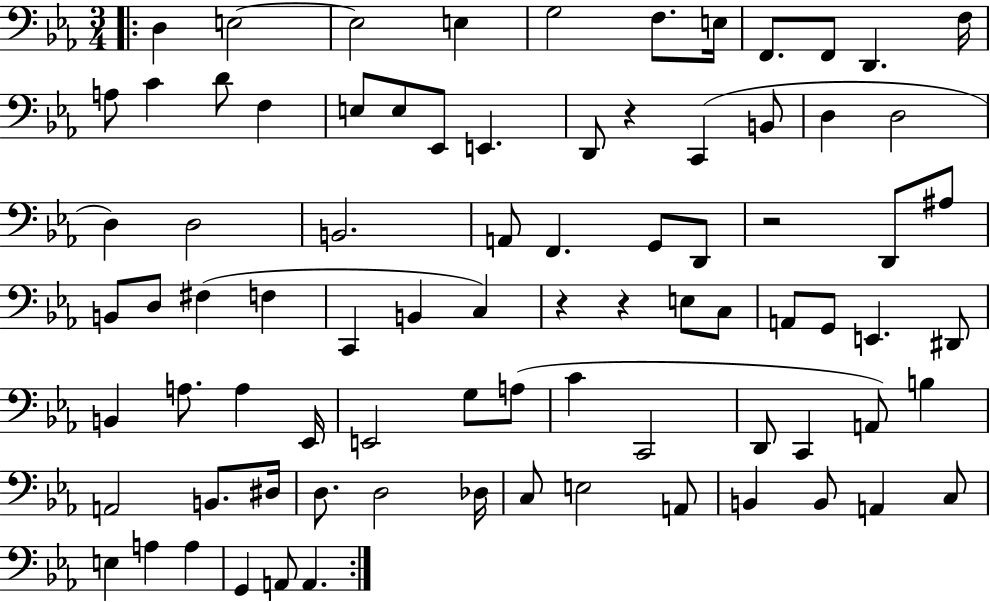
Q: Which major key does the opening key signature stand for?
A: Eb major